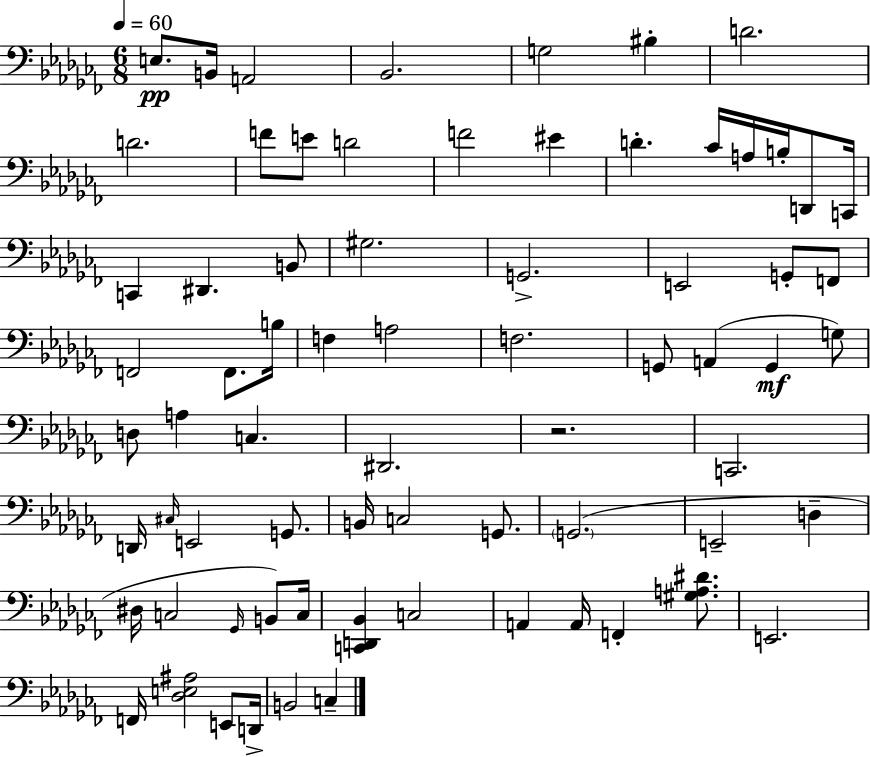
E3/e. B2/s A2/h Bb2/h. G3/h B#3/q D4/h. D4/h. F4/e E4/e D4/h F4/h E#4/q D4/q. Cb4/s A3/s B3/s D2/e C2/s C2/q D#2/q. B2/e G#3/h. G2/h. E2/h G2/e F2/e F2/h F2/e. B3/s F3/q A3/h F3/h. G2/e A2/q G2/q G3/e D3/e A3/q C3/q. D#2/h. R/h. C2/h. D2/s {C#3/s} E2/h G2/e. B2/s C3/h G2/e. G2/h. E2/h D3/q D#3/s C3/h {Gb2/s} B2/e C3/s [C2,D2,Bb2]/q C3/h A2/q A2/s F2/q [G#3,A3,D#4]/e. E2/h. F2/s [Db3,E3,A#3]/h E2/e D2/s B2/h C3/q